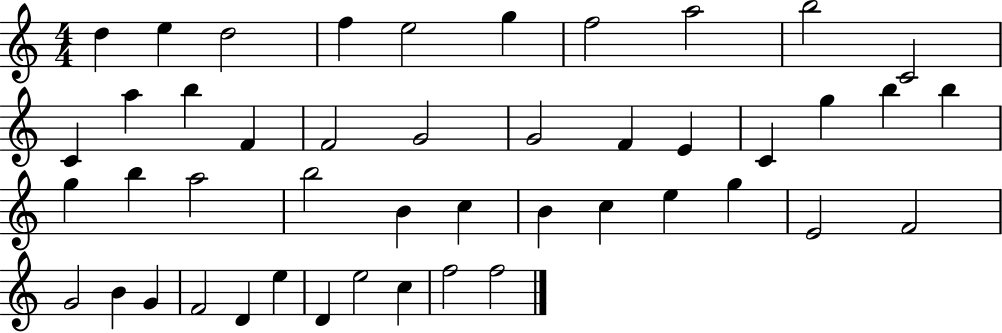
D5/q E5/q D5/h F5/q E5/h G5/q F5/h A5/h B5/h C4/h C4/q A5/q B5/q F4/q F4/h G4/h G4/h F4/q E4/q C4/q G5/q B5/q B5/q G5/q B5/q A5/h B5/h B4/q C5/q B4/q C5/q E5/q G5/q E4/h F4/h G4/h B4/q G4/q F4/h D4/q E5/q D4/q E5/h C5/q F5/h F5/h